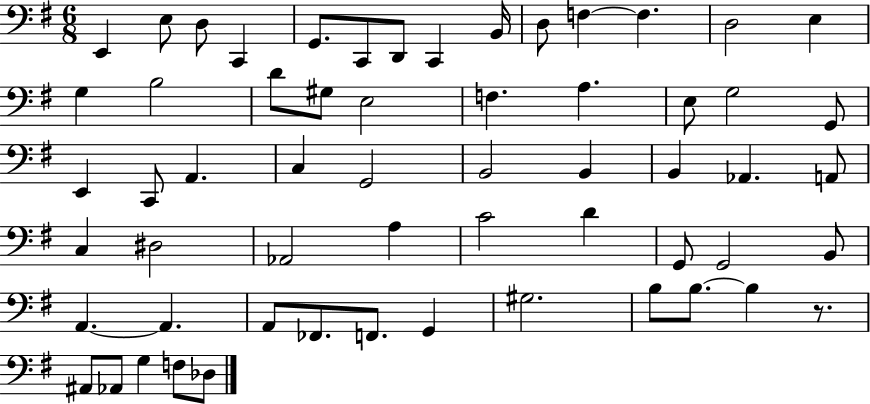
E2/q E3/e D3/e C2/q G2/e. C2/e D2/e C2/q B2/s D3/e F3/q F3/q. D3/h E3/q G3/q B3/h D4/e G#3/e E3/h F3/q. A3/q. E3/e G3/h G2/e E2/q C2/e A2/q. C3/q G2/h B2/h B2/q B2/q Ab2/q. A2/e C3/q D#3/h Ab2/h A3/q C4/h D4/q G2/e G2/h B2/e A2/q. A2/q. A2/e Fb2/e. F2/e. G2/q G#3/h. B3/e B3/e. B3/q R/e. A#2/e Ab2/e G3/q F3/e Db3/e